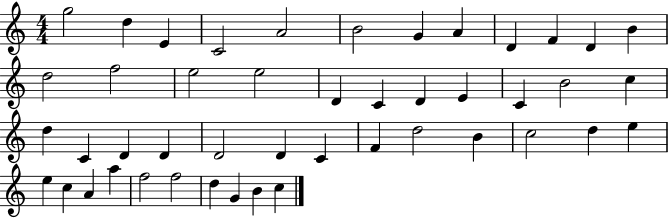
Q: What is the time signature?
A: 4/4